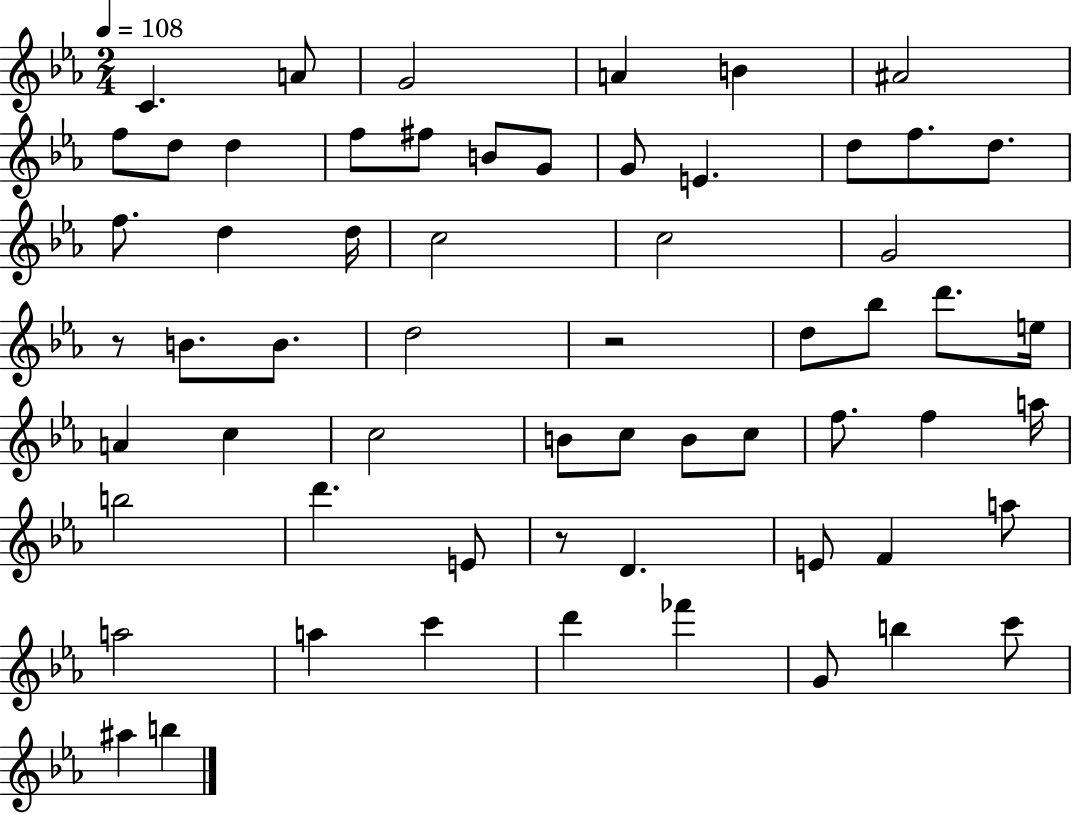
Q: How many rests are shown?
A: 3